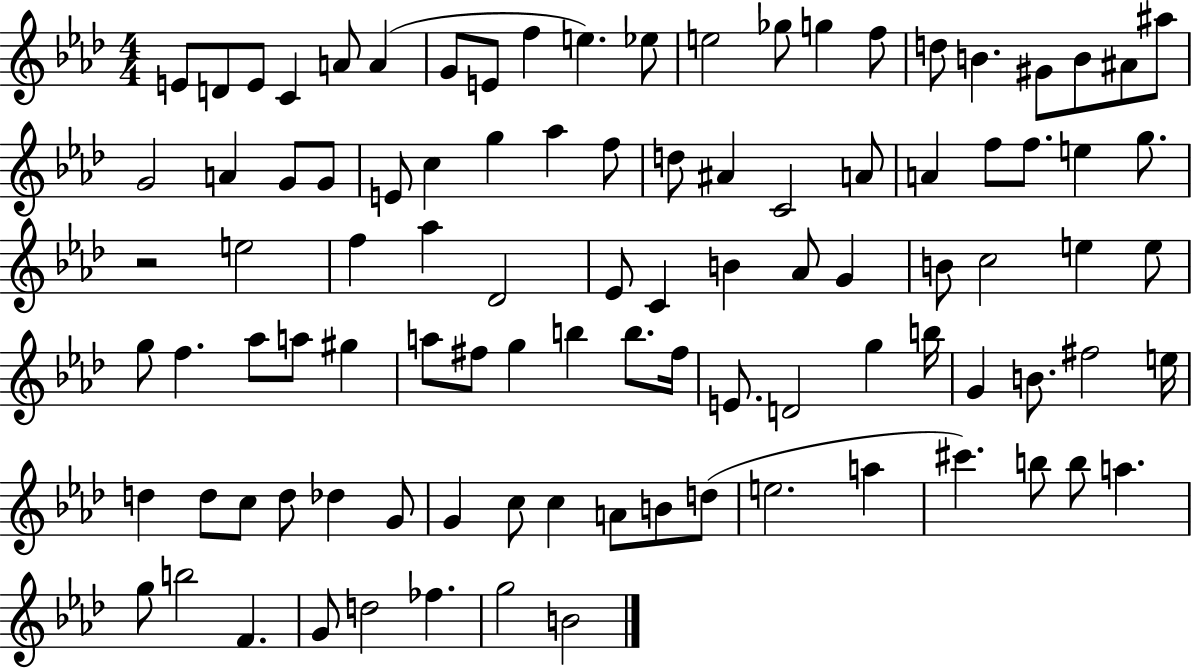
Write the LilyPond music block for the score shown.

{
  \clef treble
  \numericTimeSignature
  \time 4/4
  \key aes \major
  e'8 d'8 e'8 c'4 a'8 a'4( | g'8 e'8 f''4 e''4.) ees''8 | e''2 ges''8 g''4 f''8 | d''8 b'4. gis'8 b'8 ais'8 ais''8 | \break g'2 a'4 g'8 g'8 | e'8 c''4 g''4 aes''4 f''8 | d''8 ais'4 c'2 a'8 | a'4 f''8 f''8. e''4 g''8. | \break r2 e''2 | f''4 aes''4 des'2 | ees'8 c'4 b'4 aes'8 g'4 | b'8 c''2 e''4 e''8 | \break g''8 f''4. aes''8 a''8 gis''4 | a''8 fis''8 g''4 b''4 b''8. fis''16 | e'8. d'2 g''4 b''16 | g'4 b'8. fis''2 e''16 | \break d''4 d''8 c''8 d''8 des''4 g'8 | g'4 c''8 c''4 a'8 b'8 d''8( | e''2. a''4 | cis'''4.) b''8 b''8 a''4. | \break g''8 b''2 f'4. | g'8 d''2 fes''4. | g''2 b'2 | \bar "|."
}